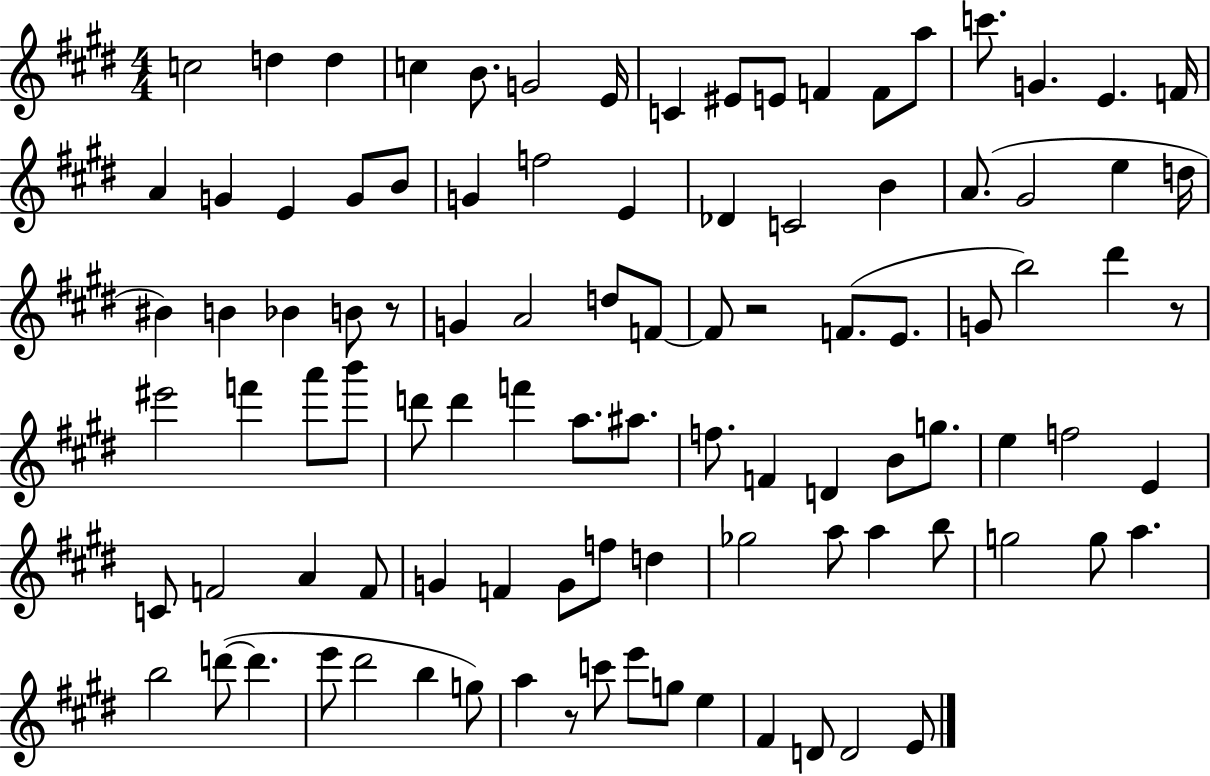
{
  \clef treble
  \numericTimeSignature
  \time 4/4
  \key e \major
  c''2 d''4 d''4 | c''4 b'8. g'2 e'16 | c'4 eis'8 e'8 f'4 f'8 a''8 | c'''8. g'4. e'4. f'16 | \break a'4 g'4 e'4 g'8 b'8 | g'4 f''2 e'4 | des'4 c'2 b'4 | a'8.( gis'2 e''4 d''16 | \break bis'4) b'4 bes'4 b'8 r8 | g'4 a'2 d''8 f'8~ | f'8 r2 f'8.( e'8. | g'8 b''2) dis'''4 r8 | \break eis'''2 f'''4 a'''8 b'''8 | d'''8 d'''4 f'''4 a''8. ais''8. | f''8. f'4 d'4 b'8 g''8. | e''4 f''2 e'4 | \break c'8 f'2 a'4 f'8 | g'4 f'4 g'8 f''8 d''4 | ges''2 a''8 a''4 b''8 | g''2 g''8 a''4. | \break b''2 d'''8~( d'''4. | e'''8 dis'''2 b''4 g''8) | a''4 r8 c'''8 e'''8 g''8 e''4 | fis'4 d'8 d'2 e'8 | \break \bar "|."
}